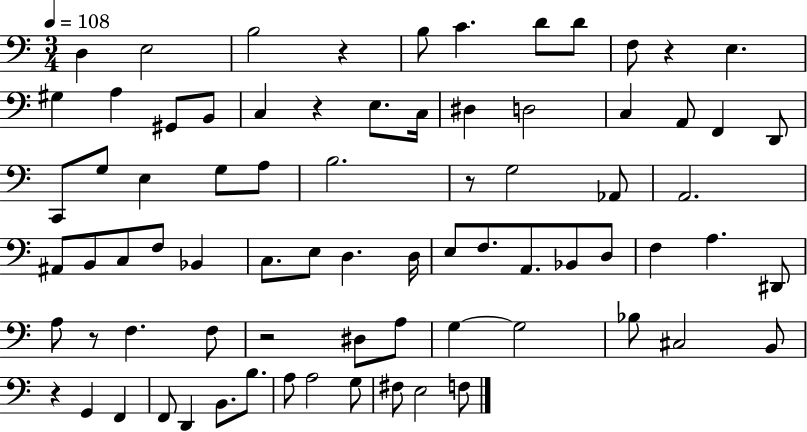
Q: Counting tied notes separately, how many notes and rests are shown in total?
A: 77